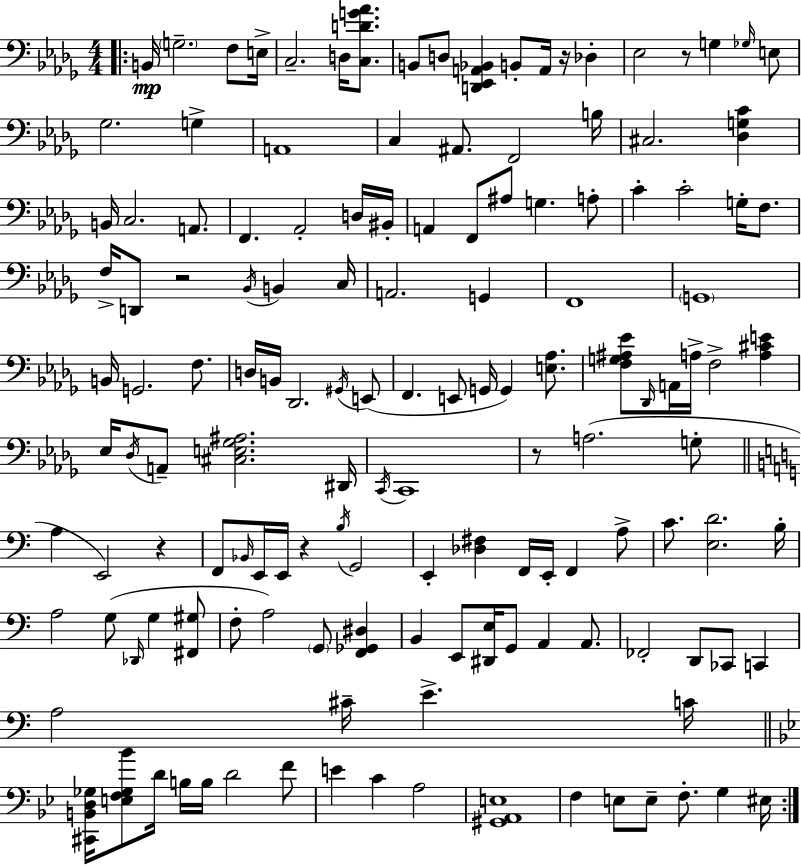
{
  \clef bass
  \numericTimeSignature
  \time 4/4
  \key bes \minor
  \repeat volta 2 { \bar ".|:" b,16\mp \parenthesize g2.-- f8 e16-> | c2.-- d16 <c d' g' aes'>8. | b,8 d8 <d, ees, a, bes,>4 b,8-. a,16 r16 des4-. | ees2 r8 g4 \grace { ges16 } e8 | \break ges2. g4-> | a,1 | c4 ais,8. f,2 b16 | cis2. <des g c'>4 | \break b,16 c2. a,8. | f,4. aes,2-. d16 bis,16-. | a,4 f,8 ais8 g4. a8-. | c'4-. c'2-. g16-. f8. | \break f16-> d,8 r2 \acciaccatura { bes,16 } b,4 c16 | a,2. g,4 | f,1 | \parenthesize g,1 | \break b,16 g,2. f8. | d16 b,16 des,2. \acciaccatura { gis,16 } e,8( | f,4. e,8 g,16 g,4) <e aes>8. | <f g ais ees'>8 \grace { des,16 } a,16 a16-> f2-> <a cis' e'>4 | \break ees16 \acciaccatura { des16 } a,8-- <cis e ges ais>2. dis,16 | \acciaccatura { c,16 } c,1 | r8 a2.( g8-. | \bar "||" \break \key a \minor a4 e,2) r4 | f,8 \grace { bes,16 } e,16 e,16 r4 \acciaccatura { b16 } g,2 | e,4-. <des fis>4 f,16 e,16-. f,4 a8-> | c'8. <e d'>2. b16-. | \break a2 g8( \grace { des,16 } g4 <fis, gis>8 | f8-. a2) \parenthesize g,8 <f, ges, dis>4 | b,4 e,8 <dis, e>16 g,8 a,4 a,8. | fes,2-. d,8 ces,8 c,4 | \break a2 cis'16-- e'4.-> c'16 | \bar "||" \break \key bes \major <cis, b, d ges>16 <e f ges bes'>8 d'16 b16 b16 d'2 f'8 | e'4 c'4 a2 | <gis, a, e>1 | f4 e8 e8-- f8.-. g4 eis16 | \break }
}